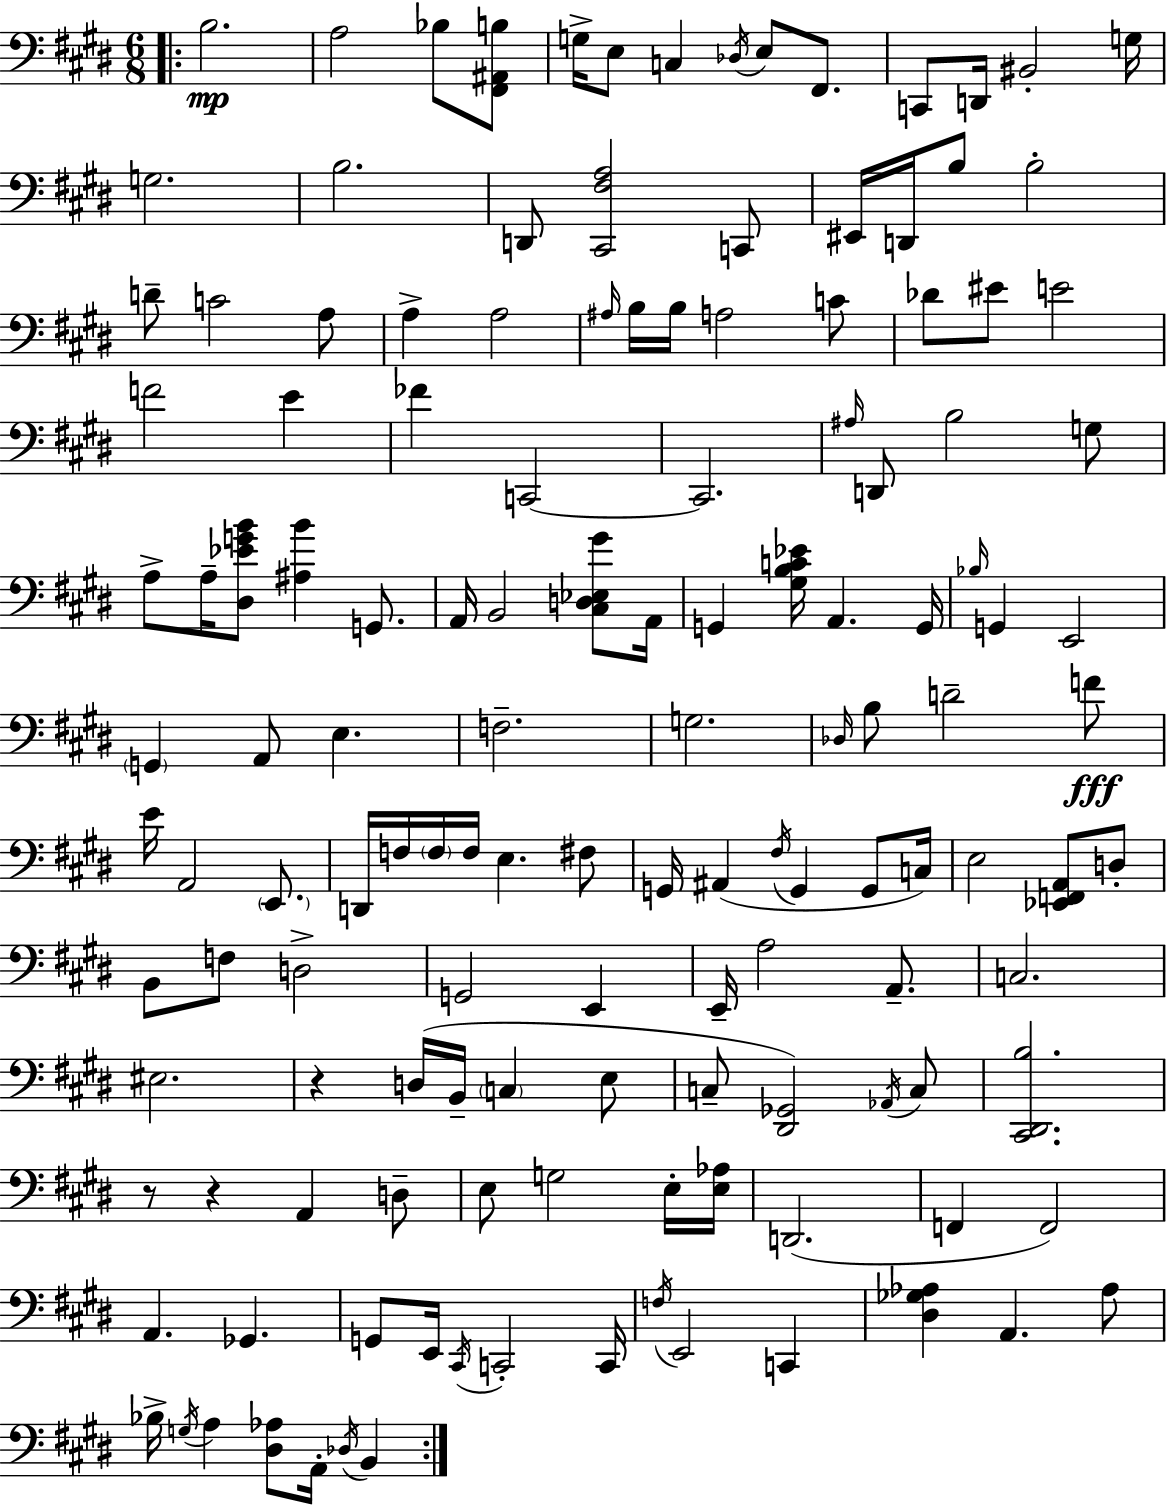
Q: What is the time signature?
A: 6/8